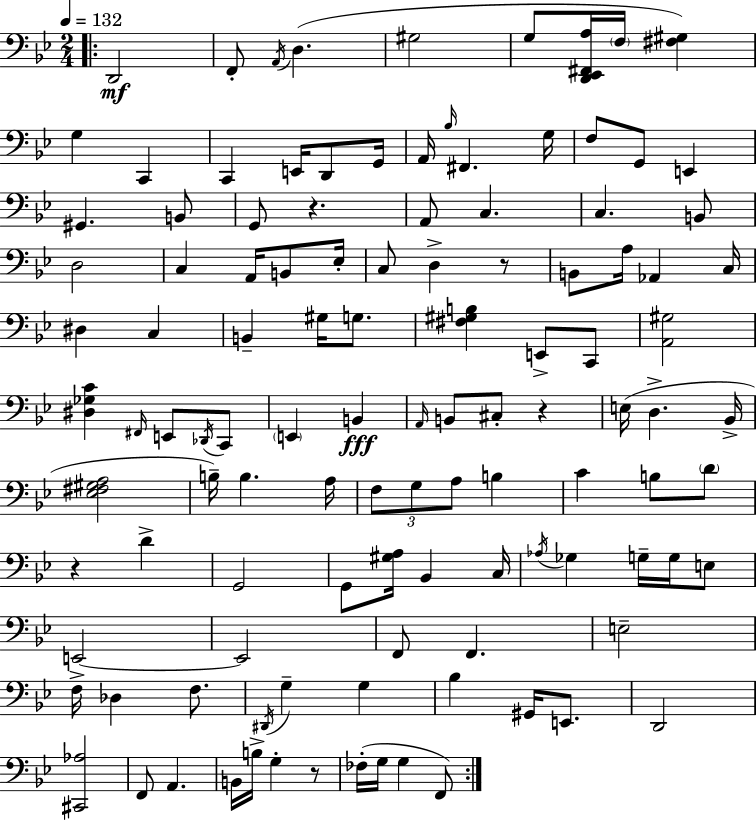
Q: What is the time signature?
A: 2/4